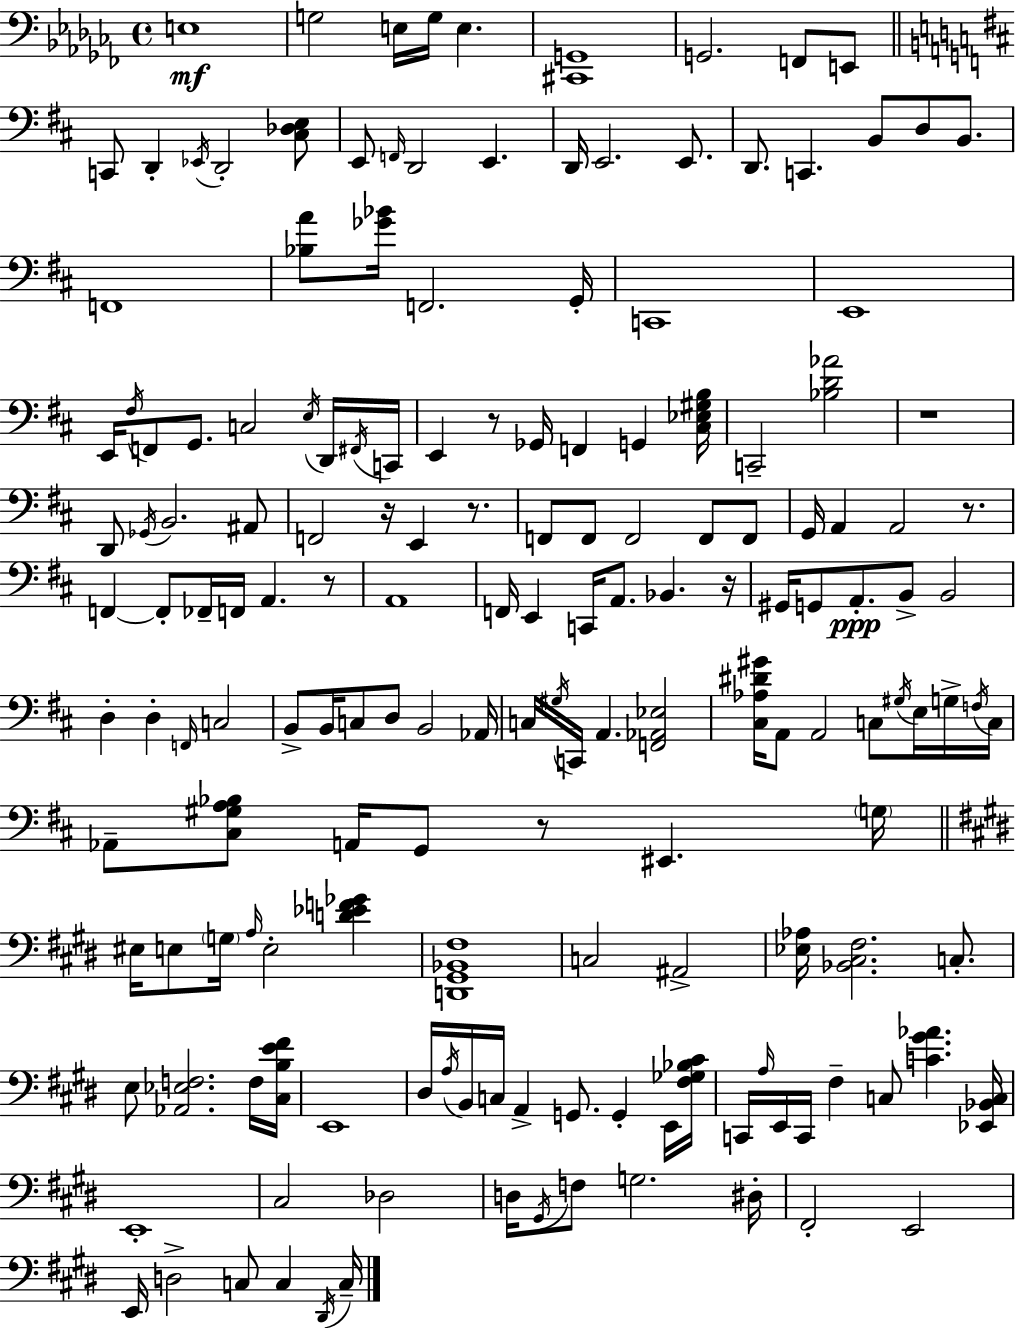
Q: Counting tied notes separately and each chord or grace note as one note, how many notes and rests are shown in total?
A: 167